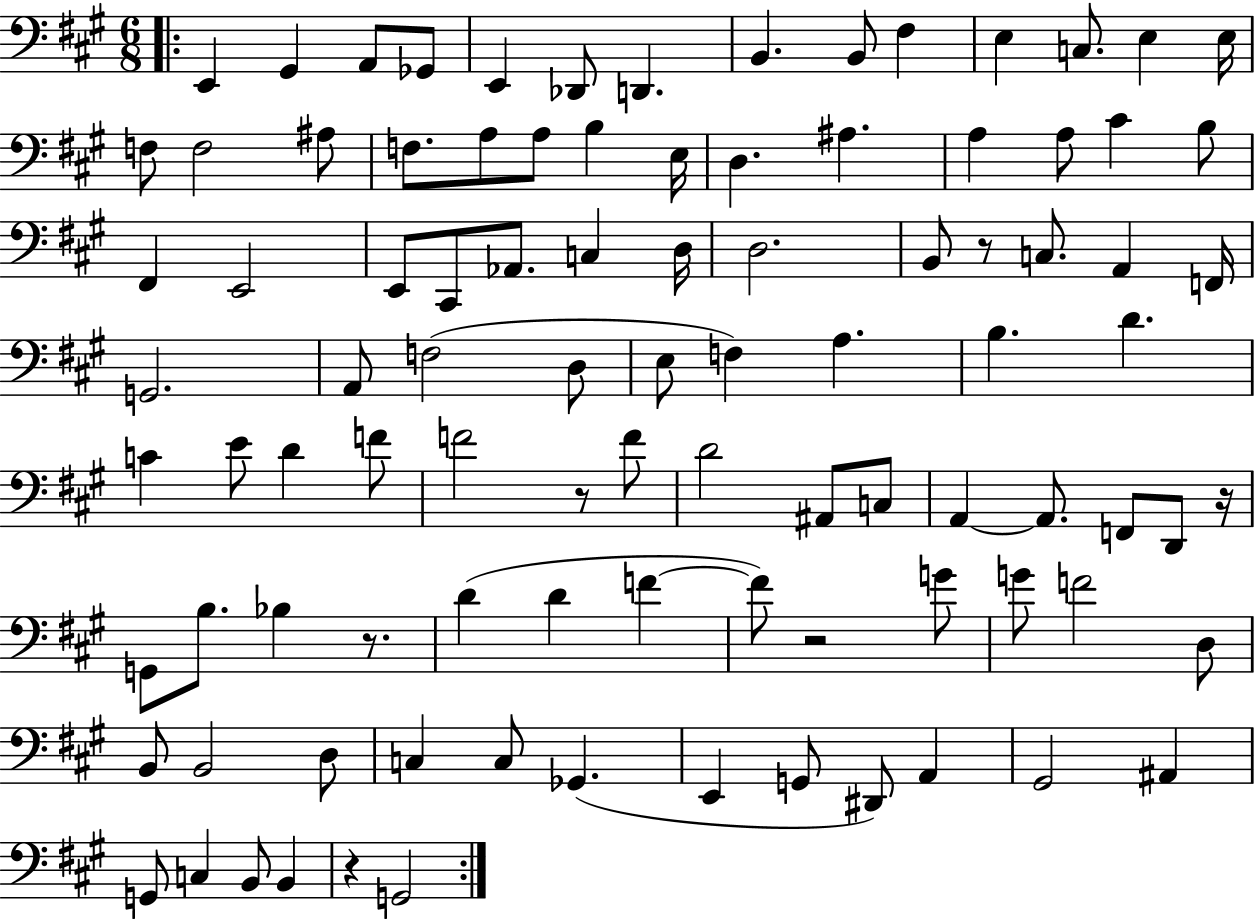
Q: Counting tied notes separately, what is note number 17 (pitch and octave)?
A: A#3